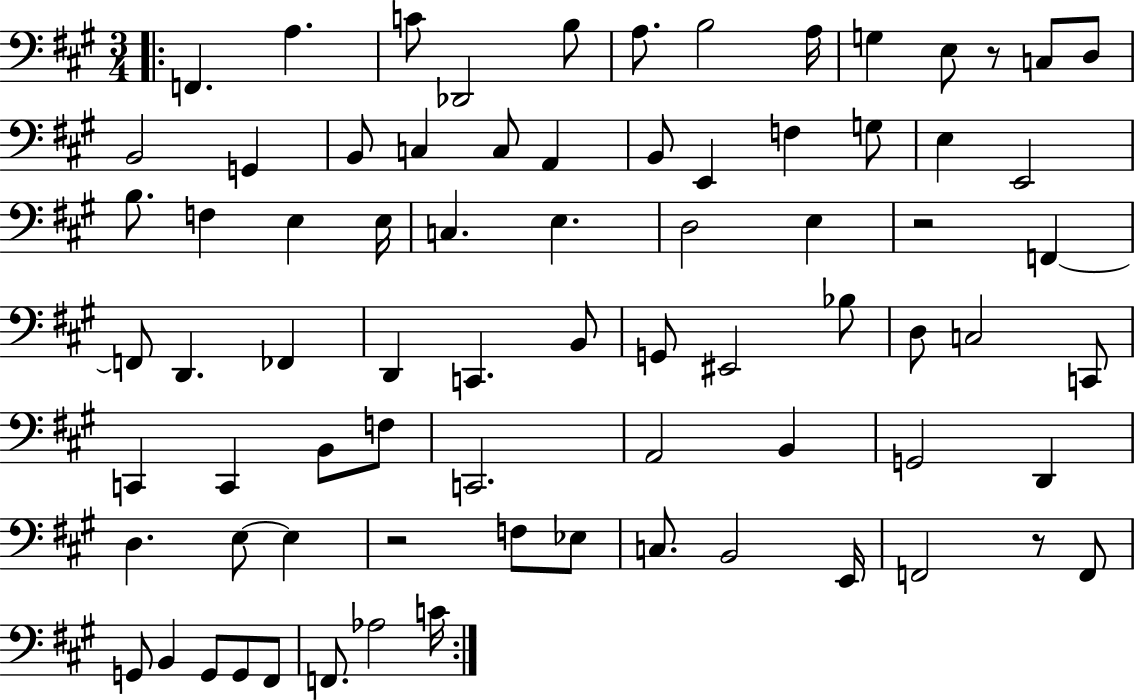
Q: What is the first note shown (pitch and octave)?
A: F2